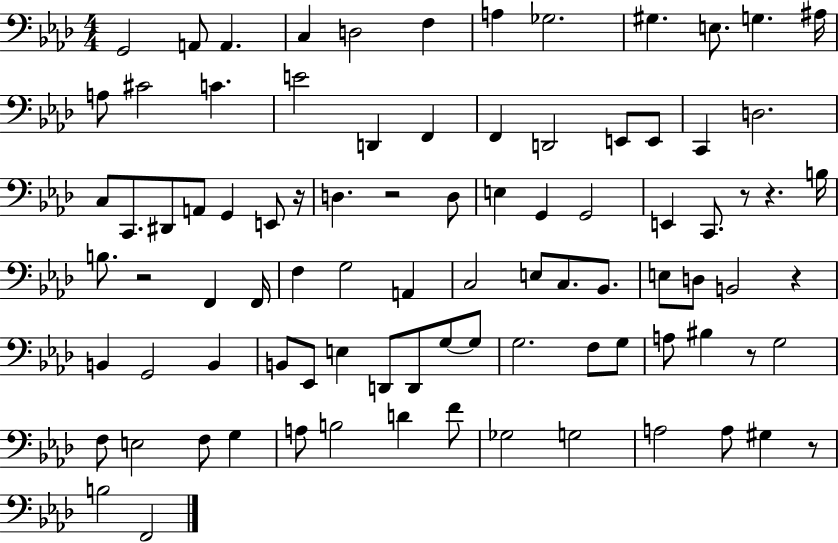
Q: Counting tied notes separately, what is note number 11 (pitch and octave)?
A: G3